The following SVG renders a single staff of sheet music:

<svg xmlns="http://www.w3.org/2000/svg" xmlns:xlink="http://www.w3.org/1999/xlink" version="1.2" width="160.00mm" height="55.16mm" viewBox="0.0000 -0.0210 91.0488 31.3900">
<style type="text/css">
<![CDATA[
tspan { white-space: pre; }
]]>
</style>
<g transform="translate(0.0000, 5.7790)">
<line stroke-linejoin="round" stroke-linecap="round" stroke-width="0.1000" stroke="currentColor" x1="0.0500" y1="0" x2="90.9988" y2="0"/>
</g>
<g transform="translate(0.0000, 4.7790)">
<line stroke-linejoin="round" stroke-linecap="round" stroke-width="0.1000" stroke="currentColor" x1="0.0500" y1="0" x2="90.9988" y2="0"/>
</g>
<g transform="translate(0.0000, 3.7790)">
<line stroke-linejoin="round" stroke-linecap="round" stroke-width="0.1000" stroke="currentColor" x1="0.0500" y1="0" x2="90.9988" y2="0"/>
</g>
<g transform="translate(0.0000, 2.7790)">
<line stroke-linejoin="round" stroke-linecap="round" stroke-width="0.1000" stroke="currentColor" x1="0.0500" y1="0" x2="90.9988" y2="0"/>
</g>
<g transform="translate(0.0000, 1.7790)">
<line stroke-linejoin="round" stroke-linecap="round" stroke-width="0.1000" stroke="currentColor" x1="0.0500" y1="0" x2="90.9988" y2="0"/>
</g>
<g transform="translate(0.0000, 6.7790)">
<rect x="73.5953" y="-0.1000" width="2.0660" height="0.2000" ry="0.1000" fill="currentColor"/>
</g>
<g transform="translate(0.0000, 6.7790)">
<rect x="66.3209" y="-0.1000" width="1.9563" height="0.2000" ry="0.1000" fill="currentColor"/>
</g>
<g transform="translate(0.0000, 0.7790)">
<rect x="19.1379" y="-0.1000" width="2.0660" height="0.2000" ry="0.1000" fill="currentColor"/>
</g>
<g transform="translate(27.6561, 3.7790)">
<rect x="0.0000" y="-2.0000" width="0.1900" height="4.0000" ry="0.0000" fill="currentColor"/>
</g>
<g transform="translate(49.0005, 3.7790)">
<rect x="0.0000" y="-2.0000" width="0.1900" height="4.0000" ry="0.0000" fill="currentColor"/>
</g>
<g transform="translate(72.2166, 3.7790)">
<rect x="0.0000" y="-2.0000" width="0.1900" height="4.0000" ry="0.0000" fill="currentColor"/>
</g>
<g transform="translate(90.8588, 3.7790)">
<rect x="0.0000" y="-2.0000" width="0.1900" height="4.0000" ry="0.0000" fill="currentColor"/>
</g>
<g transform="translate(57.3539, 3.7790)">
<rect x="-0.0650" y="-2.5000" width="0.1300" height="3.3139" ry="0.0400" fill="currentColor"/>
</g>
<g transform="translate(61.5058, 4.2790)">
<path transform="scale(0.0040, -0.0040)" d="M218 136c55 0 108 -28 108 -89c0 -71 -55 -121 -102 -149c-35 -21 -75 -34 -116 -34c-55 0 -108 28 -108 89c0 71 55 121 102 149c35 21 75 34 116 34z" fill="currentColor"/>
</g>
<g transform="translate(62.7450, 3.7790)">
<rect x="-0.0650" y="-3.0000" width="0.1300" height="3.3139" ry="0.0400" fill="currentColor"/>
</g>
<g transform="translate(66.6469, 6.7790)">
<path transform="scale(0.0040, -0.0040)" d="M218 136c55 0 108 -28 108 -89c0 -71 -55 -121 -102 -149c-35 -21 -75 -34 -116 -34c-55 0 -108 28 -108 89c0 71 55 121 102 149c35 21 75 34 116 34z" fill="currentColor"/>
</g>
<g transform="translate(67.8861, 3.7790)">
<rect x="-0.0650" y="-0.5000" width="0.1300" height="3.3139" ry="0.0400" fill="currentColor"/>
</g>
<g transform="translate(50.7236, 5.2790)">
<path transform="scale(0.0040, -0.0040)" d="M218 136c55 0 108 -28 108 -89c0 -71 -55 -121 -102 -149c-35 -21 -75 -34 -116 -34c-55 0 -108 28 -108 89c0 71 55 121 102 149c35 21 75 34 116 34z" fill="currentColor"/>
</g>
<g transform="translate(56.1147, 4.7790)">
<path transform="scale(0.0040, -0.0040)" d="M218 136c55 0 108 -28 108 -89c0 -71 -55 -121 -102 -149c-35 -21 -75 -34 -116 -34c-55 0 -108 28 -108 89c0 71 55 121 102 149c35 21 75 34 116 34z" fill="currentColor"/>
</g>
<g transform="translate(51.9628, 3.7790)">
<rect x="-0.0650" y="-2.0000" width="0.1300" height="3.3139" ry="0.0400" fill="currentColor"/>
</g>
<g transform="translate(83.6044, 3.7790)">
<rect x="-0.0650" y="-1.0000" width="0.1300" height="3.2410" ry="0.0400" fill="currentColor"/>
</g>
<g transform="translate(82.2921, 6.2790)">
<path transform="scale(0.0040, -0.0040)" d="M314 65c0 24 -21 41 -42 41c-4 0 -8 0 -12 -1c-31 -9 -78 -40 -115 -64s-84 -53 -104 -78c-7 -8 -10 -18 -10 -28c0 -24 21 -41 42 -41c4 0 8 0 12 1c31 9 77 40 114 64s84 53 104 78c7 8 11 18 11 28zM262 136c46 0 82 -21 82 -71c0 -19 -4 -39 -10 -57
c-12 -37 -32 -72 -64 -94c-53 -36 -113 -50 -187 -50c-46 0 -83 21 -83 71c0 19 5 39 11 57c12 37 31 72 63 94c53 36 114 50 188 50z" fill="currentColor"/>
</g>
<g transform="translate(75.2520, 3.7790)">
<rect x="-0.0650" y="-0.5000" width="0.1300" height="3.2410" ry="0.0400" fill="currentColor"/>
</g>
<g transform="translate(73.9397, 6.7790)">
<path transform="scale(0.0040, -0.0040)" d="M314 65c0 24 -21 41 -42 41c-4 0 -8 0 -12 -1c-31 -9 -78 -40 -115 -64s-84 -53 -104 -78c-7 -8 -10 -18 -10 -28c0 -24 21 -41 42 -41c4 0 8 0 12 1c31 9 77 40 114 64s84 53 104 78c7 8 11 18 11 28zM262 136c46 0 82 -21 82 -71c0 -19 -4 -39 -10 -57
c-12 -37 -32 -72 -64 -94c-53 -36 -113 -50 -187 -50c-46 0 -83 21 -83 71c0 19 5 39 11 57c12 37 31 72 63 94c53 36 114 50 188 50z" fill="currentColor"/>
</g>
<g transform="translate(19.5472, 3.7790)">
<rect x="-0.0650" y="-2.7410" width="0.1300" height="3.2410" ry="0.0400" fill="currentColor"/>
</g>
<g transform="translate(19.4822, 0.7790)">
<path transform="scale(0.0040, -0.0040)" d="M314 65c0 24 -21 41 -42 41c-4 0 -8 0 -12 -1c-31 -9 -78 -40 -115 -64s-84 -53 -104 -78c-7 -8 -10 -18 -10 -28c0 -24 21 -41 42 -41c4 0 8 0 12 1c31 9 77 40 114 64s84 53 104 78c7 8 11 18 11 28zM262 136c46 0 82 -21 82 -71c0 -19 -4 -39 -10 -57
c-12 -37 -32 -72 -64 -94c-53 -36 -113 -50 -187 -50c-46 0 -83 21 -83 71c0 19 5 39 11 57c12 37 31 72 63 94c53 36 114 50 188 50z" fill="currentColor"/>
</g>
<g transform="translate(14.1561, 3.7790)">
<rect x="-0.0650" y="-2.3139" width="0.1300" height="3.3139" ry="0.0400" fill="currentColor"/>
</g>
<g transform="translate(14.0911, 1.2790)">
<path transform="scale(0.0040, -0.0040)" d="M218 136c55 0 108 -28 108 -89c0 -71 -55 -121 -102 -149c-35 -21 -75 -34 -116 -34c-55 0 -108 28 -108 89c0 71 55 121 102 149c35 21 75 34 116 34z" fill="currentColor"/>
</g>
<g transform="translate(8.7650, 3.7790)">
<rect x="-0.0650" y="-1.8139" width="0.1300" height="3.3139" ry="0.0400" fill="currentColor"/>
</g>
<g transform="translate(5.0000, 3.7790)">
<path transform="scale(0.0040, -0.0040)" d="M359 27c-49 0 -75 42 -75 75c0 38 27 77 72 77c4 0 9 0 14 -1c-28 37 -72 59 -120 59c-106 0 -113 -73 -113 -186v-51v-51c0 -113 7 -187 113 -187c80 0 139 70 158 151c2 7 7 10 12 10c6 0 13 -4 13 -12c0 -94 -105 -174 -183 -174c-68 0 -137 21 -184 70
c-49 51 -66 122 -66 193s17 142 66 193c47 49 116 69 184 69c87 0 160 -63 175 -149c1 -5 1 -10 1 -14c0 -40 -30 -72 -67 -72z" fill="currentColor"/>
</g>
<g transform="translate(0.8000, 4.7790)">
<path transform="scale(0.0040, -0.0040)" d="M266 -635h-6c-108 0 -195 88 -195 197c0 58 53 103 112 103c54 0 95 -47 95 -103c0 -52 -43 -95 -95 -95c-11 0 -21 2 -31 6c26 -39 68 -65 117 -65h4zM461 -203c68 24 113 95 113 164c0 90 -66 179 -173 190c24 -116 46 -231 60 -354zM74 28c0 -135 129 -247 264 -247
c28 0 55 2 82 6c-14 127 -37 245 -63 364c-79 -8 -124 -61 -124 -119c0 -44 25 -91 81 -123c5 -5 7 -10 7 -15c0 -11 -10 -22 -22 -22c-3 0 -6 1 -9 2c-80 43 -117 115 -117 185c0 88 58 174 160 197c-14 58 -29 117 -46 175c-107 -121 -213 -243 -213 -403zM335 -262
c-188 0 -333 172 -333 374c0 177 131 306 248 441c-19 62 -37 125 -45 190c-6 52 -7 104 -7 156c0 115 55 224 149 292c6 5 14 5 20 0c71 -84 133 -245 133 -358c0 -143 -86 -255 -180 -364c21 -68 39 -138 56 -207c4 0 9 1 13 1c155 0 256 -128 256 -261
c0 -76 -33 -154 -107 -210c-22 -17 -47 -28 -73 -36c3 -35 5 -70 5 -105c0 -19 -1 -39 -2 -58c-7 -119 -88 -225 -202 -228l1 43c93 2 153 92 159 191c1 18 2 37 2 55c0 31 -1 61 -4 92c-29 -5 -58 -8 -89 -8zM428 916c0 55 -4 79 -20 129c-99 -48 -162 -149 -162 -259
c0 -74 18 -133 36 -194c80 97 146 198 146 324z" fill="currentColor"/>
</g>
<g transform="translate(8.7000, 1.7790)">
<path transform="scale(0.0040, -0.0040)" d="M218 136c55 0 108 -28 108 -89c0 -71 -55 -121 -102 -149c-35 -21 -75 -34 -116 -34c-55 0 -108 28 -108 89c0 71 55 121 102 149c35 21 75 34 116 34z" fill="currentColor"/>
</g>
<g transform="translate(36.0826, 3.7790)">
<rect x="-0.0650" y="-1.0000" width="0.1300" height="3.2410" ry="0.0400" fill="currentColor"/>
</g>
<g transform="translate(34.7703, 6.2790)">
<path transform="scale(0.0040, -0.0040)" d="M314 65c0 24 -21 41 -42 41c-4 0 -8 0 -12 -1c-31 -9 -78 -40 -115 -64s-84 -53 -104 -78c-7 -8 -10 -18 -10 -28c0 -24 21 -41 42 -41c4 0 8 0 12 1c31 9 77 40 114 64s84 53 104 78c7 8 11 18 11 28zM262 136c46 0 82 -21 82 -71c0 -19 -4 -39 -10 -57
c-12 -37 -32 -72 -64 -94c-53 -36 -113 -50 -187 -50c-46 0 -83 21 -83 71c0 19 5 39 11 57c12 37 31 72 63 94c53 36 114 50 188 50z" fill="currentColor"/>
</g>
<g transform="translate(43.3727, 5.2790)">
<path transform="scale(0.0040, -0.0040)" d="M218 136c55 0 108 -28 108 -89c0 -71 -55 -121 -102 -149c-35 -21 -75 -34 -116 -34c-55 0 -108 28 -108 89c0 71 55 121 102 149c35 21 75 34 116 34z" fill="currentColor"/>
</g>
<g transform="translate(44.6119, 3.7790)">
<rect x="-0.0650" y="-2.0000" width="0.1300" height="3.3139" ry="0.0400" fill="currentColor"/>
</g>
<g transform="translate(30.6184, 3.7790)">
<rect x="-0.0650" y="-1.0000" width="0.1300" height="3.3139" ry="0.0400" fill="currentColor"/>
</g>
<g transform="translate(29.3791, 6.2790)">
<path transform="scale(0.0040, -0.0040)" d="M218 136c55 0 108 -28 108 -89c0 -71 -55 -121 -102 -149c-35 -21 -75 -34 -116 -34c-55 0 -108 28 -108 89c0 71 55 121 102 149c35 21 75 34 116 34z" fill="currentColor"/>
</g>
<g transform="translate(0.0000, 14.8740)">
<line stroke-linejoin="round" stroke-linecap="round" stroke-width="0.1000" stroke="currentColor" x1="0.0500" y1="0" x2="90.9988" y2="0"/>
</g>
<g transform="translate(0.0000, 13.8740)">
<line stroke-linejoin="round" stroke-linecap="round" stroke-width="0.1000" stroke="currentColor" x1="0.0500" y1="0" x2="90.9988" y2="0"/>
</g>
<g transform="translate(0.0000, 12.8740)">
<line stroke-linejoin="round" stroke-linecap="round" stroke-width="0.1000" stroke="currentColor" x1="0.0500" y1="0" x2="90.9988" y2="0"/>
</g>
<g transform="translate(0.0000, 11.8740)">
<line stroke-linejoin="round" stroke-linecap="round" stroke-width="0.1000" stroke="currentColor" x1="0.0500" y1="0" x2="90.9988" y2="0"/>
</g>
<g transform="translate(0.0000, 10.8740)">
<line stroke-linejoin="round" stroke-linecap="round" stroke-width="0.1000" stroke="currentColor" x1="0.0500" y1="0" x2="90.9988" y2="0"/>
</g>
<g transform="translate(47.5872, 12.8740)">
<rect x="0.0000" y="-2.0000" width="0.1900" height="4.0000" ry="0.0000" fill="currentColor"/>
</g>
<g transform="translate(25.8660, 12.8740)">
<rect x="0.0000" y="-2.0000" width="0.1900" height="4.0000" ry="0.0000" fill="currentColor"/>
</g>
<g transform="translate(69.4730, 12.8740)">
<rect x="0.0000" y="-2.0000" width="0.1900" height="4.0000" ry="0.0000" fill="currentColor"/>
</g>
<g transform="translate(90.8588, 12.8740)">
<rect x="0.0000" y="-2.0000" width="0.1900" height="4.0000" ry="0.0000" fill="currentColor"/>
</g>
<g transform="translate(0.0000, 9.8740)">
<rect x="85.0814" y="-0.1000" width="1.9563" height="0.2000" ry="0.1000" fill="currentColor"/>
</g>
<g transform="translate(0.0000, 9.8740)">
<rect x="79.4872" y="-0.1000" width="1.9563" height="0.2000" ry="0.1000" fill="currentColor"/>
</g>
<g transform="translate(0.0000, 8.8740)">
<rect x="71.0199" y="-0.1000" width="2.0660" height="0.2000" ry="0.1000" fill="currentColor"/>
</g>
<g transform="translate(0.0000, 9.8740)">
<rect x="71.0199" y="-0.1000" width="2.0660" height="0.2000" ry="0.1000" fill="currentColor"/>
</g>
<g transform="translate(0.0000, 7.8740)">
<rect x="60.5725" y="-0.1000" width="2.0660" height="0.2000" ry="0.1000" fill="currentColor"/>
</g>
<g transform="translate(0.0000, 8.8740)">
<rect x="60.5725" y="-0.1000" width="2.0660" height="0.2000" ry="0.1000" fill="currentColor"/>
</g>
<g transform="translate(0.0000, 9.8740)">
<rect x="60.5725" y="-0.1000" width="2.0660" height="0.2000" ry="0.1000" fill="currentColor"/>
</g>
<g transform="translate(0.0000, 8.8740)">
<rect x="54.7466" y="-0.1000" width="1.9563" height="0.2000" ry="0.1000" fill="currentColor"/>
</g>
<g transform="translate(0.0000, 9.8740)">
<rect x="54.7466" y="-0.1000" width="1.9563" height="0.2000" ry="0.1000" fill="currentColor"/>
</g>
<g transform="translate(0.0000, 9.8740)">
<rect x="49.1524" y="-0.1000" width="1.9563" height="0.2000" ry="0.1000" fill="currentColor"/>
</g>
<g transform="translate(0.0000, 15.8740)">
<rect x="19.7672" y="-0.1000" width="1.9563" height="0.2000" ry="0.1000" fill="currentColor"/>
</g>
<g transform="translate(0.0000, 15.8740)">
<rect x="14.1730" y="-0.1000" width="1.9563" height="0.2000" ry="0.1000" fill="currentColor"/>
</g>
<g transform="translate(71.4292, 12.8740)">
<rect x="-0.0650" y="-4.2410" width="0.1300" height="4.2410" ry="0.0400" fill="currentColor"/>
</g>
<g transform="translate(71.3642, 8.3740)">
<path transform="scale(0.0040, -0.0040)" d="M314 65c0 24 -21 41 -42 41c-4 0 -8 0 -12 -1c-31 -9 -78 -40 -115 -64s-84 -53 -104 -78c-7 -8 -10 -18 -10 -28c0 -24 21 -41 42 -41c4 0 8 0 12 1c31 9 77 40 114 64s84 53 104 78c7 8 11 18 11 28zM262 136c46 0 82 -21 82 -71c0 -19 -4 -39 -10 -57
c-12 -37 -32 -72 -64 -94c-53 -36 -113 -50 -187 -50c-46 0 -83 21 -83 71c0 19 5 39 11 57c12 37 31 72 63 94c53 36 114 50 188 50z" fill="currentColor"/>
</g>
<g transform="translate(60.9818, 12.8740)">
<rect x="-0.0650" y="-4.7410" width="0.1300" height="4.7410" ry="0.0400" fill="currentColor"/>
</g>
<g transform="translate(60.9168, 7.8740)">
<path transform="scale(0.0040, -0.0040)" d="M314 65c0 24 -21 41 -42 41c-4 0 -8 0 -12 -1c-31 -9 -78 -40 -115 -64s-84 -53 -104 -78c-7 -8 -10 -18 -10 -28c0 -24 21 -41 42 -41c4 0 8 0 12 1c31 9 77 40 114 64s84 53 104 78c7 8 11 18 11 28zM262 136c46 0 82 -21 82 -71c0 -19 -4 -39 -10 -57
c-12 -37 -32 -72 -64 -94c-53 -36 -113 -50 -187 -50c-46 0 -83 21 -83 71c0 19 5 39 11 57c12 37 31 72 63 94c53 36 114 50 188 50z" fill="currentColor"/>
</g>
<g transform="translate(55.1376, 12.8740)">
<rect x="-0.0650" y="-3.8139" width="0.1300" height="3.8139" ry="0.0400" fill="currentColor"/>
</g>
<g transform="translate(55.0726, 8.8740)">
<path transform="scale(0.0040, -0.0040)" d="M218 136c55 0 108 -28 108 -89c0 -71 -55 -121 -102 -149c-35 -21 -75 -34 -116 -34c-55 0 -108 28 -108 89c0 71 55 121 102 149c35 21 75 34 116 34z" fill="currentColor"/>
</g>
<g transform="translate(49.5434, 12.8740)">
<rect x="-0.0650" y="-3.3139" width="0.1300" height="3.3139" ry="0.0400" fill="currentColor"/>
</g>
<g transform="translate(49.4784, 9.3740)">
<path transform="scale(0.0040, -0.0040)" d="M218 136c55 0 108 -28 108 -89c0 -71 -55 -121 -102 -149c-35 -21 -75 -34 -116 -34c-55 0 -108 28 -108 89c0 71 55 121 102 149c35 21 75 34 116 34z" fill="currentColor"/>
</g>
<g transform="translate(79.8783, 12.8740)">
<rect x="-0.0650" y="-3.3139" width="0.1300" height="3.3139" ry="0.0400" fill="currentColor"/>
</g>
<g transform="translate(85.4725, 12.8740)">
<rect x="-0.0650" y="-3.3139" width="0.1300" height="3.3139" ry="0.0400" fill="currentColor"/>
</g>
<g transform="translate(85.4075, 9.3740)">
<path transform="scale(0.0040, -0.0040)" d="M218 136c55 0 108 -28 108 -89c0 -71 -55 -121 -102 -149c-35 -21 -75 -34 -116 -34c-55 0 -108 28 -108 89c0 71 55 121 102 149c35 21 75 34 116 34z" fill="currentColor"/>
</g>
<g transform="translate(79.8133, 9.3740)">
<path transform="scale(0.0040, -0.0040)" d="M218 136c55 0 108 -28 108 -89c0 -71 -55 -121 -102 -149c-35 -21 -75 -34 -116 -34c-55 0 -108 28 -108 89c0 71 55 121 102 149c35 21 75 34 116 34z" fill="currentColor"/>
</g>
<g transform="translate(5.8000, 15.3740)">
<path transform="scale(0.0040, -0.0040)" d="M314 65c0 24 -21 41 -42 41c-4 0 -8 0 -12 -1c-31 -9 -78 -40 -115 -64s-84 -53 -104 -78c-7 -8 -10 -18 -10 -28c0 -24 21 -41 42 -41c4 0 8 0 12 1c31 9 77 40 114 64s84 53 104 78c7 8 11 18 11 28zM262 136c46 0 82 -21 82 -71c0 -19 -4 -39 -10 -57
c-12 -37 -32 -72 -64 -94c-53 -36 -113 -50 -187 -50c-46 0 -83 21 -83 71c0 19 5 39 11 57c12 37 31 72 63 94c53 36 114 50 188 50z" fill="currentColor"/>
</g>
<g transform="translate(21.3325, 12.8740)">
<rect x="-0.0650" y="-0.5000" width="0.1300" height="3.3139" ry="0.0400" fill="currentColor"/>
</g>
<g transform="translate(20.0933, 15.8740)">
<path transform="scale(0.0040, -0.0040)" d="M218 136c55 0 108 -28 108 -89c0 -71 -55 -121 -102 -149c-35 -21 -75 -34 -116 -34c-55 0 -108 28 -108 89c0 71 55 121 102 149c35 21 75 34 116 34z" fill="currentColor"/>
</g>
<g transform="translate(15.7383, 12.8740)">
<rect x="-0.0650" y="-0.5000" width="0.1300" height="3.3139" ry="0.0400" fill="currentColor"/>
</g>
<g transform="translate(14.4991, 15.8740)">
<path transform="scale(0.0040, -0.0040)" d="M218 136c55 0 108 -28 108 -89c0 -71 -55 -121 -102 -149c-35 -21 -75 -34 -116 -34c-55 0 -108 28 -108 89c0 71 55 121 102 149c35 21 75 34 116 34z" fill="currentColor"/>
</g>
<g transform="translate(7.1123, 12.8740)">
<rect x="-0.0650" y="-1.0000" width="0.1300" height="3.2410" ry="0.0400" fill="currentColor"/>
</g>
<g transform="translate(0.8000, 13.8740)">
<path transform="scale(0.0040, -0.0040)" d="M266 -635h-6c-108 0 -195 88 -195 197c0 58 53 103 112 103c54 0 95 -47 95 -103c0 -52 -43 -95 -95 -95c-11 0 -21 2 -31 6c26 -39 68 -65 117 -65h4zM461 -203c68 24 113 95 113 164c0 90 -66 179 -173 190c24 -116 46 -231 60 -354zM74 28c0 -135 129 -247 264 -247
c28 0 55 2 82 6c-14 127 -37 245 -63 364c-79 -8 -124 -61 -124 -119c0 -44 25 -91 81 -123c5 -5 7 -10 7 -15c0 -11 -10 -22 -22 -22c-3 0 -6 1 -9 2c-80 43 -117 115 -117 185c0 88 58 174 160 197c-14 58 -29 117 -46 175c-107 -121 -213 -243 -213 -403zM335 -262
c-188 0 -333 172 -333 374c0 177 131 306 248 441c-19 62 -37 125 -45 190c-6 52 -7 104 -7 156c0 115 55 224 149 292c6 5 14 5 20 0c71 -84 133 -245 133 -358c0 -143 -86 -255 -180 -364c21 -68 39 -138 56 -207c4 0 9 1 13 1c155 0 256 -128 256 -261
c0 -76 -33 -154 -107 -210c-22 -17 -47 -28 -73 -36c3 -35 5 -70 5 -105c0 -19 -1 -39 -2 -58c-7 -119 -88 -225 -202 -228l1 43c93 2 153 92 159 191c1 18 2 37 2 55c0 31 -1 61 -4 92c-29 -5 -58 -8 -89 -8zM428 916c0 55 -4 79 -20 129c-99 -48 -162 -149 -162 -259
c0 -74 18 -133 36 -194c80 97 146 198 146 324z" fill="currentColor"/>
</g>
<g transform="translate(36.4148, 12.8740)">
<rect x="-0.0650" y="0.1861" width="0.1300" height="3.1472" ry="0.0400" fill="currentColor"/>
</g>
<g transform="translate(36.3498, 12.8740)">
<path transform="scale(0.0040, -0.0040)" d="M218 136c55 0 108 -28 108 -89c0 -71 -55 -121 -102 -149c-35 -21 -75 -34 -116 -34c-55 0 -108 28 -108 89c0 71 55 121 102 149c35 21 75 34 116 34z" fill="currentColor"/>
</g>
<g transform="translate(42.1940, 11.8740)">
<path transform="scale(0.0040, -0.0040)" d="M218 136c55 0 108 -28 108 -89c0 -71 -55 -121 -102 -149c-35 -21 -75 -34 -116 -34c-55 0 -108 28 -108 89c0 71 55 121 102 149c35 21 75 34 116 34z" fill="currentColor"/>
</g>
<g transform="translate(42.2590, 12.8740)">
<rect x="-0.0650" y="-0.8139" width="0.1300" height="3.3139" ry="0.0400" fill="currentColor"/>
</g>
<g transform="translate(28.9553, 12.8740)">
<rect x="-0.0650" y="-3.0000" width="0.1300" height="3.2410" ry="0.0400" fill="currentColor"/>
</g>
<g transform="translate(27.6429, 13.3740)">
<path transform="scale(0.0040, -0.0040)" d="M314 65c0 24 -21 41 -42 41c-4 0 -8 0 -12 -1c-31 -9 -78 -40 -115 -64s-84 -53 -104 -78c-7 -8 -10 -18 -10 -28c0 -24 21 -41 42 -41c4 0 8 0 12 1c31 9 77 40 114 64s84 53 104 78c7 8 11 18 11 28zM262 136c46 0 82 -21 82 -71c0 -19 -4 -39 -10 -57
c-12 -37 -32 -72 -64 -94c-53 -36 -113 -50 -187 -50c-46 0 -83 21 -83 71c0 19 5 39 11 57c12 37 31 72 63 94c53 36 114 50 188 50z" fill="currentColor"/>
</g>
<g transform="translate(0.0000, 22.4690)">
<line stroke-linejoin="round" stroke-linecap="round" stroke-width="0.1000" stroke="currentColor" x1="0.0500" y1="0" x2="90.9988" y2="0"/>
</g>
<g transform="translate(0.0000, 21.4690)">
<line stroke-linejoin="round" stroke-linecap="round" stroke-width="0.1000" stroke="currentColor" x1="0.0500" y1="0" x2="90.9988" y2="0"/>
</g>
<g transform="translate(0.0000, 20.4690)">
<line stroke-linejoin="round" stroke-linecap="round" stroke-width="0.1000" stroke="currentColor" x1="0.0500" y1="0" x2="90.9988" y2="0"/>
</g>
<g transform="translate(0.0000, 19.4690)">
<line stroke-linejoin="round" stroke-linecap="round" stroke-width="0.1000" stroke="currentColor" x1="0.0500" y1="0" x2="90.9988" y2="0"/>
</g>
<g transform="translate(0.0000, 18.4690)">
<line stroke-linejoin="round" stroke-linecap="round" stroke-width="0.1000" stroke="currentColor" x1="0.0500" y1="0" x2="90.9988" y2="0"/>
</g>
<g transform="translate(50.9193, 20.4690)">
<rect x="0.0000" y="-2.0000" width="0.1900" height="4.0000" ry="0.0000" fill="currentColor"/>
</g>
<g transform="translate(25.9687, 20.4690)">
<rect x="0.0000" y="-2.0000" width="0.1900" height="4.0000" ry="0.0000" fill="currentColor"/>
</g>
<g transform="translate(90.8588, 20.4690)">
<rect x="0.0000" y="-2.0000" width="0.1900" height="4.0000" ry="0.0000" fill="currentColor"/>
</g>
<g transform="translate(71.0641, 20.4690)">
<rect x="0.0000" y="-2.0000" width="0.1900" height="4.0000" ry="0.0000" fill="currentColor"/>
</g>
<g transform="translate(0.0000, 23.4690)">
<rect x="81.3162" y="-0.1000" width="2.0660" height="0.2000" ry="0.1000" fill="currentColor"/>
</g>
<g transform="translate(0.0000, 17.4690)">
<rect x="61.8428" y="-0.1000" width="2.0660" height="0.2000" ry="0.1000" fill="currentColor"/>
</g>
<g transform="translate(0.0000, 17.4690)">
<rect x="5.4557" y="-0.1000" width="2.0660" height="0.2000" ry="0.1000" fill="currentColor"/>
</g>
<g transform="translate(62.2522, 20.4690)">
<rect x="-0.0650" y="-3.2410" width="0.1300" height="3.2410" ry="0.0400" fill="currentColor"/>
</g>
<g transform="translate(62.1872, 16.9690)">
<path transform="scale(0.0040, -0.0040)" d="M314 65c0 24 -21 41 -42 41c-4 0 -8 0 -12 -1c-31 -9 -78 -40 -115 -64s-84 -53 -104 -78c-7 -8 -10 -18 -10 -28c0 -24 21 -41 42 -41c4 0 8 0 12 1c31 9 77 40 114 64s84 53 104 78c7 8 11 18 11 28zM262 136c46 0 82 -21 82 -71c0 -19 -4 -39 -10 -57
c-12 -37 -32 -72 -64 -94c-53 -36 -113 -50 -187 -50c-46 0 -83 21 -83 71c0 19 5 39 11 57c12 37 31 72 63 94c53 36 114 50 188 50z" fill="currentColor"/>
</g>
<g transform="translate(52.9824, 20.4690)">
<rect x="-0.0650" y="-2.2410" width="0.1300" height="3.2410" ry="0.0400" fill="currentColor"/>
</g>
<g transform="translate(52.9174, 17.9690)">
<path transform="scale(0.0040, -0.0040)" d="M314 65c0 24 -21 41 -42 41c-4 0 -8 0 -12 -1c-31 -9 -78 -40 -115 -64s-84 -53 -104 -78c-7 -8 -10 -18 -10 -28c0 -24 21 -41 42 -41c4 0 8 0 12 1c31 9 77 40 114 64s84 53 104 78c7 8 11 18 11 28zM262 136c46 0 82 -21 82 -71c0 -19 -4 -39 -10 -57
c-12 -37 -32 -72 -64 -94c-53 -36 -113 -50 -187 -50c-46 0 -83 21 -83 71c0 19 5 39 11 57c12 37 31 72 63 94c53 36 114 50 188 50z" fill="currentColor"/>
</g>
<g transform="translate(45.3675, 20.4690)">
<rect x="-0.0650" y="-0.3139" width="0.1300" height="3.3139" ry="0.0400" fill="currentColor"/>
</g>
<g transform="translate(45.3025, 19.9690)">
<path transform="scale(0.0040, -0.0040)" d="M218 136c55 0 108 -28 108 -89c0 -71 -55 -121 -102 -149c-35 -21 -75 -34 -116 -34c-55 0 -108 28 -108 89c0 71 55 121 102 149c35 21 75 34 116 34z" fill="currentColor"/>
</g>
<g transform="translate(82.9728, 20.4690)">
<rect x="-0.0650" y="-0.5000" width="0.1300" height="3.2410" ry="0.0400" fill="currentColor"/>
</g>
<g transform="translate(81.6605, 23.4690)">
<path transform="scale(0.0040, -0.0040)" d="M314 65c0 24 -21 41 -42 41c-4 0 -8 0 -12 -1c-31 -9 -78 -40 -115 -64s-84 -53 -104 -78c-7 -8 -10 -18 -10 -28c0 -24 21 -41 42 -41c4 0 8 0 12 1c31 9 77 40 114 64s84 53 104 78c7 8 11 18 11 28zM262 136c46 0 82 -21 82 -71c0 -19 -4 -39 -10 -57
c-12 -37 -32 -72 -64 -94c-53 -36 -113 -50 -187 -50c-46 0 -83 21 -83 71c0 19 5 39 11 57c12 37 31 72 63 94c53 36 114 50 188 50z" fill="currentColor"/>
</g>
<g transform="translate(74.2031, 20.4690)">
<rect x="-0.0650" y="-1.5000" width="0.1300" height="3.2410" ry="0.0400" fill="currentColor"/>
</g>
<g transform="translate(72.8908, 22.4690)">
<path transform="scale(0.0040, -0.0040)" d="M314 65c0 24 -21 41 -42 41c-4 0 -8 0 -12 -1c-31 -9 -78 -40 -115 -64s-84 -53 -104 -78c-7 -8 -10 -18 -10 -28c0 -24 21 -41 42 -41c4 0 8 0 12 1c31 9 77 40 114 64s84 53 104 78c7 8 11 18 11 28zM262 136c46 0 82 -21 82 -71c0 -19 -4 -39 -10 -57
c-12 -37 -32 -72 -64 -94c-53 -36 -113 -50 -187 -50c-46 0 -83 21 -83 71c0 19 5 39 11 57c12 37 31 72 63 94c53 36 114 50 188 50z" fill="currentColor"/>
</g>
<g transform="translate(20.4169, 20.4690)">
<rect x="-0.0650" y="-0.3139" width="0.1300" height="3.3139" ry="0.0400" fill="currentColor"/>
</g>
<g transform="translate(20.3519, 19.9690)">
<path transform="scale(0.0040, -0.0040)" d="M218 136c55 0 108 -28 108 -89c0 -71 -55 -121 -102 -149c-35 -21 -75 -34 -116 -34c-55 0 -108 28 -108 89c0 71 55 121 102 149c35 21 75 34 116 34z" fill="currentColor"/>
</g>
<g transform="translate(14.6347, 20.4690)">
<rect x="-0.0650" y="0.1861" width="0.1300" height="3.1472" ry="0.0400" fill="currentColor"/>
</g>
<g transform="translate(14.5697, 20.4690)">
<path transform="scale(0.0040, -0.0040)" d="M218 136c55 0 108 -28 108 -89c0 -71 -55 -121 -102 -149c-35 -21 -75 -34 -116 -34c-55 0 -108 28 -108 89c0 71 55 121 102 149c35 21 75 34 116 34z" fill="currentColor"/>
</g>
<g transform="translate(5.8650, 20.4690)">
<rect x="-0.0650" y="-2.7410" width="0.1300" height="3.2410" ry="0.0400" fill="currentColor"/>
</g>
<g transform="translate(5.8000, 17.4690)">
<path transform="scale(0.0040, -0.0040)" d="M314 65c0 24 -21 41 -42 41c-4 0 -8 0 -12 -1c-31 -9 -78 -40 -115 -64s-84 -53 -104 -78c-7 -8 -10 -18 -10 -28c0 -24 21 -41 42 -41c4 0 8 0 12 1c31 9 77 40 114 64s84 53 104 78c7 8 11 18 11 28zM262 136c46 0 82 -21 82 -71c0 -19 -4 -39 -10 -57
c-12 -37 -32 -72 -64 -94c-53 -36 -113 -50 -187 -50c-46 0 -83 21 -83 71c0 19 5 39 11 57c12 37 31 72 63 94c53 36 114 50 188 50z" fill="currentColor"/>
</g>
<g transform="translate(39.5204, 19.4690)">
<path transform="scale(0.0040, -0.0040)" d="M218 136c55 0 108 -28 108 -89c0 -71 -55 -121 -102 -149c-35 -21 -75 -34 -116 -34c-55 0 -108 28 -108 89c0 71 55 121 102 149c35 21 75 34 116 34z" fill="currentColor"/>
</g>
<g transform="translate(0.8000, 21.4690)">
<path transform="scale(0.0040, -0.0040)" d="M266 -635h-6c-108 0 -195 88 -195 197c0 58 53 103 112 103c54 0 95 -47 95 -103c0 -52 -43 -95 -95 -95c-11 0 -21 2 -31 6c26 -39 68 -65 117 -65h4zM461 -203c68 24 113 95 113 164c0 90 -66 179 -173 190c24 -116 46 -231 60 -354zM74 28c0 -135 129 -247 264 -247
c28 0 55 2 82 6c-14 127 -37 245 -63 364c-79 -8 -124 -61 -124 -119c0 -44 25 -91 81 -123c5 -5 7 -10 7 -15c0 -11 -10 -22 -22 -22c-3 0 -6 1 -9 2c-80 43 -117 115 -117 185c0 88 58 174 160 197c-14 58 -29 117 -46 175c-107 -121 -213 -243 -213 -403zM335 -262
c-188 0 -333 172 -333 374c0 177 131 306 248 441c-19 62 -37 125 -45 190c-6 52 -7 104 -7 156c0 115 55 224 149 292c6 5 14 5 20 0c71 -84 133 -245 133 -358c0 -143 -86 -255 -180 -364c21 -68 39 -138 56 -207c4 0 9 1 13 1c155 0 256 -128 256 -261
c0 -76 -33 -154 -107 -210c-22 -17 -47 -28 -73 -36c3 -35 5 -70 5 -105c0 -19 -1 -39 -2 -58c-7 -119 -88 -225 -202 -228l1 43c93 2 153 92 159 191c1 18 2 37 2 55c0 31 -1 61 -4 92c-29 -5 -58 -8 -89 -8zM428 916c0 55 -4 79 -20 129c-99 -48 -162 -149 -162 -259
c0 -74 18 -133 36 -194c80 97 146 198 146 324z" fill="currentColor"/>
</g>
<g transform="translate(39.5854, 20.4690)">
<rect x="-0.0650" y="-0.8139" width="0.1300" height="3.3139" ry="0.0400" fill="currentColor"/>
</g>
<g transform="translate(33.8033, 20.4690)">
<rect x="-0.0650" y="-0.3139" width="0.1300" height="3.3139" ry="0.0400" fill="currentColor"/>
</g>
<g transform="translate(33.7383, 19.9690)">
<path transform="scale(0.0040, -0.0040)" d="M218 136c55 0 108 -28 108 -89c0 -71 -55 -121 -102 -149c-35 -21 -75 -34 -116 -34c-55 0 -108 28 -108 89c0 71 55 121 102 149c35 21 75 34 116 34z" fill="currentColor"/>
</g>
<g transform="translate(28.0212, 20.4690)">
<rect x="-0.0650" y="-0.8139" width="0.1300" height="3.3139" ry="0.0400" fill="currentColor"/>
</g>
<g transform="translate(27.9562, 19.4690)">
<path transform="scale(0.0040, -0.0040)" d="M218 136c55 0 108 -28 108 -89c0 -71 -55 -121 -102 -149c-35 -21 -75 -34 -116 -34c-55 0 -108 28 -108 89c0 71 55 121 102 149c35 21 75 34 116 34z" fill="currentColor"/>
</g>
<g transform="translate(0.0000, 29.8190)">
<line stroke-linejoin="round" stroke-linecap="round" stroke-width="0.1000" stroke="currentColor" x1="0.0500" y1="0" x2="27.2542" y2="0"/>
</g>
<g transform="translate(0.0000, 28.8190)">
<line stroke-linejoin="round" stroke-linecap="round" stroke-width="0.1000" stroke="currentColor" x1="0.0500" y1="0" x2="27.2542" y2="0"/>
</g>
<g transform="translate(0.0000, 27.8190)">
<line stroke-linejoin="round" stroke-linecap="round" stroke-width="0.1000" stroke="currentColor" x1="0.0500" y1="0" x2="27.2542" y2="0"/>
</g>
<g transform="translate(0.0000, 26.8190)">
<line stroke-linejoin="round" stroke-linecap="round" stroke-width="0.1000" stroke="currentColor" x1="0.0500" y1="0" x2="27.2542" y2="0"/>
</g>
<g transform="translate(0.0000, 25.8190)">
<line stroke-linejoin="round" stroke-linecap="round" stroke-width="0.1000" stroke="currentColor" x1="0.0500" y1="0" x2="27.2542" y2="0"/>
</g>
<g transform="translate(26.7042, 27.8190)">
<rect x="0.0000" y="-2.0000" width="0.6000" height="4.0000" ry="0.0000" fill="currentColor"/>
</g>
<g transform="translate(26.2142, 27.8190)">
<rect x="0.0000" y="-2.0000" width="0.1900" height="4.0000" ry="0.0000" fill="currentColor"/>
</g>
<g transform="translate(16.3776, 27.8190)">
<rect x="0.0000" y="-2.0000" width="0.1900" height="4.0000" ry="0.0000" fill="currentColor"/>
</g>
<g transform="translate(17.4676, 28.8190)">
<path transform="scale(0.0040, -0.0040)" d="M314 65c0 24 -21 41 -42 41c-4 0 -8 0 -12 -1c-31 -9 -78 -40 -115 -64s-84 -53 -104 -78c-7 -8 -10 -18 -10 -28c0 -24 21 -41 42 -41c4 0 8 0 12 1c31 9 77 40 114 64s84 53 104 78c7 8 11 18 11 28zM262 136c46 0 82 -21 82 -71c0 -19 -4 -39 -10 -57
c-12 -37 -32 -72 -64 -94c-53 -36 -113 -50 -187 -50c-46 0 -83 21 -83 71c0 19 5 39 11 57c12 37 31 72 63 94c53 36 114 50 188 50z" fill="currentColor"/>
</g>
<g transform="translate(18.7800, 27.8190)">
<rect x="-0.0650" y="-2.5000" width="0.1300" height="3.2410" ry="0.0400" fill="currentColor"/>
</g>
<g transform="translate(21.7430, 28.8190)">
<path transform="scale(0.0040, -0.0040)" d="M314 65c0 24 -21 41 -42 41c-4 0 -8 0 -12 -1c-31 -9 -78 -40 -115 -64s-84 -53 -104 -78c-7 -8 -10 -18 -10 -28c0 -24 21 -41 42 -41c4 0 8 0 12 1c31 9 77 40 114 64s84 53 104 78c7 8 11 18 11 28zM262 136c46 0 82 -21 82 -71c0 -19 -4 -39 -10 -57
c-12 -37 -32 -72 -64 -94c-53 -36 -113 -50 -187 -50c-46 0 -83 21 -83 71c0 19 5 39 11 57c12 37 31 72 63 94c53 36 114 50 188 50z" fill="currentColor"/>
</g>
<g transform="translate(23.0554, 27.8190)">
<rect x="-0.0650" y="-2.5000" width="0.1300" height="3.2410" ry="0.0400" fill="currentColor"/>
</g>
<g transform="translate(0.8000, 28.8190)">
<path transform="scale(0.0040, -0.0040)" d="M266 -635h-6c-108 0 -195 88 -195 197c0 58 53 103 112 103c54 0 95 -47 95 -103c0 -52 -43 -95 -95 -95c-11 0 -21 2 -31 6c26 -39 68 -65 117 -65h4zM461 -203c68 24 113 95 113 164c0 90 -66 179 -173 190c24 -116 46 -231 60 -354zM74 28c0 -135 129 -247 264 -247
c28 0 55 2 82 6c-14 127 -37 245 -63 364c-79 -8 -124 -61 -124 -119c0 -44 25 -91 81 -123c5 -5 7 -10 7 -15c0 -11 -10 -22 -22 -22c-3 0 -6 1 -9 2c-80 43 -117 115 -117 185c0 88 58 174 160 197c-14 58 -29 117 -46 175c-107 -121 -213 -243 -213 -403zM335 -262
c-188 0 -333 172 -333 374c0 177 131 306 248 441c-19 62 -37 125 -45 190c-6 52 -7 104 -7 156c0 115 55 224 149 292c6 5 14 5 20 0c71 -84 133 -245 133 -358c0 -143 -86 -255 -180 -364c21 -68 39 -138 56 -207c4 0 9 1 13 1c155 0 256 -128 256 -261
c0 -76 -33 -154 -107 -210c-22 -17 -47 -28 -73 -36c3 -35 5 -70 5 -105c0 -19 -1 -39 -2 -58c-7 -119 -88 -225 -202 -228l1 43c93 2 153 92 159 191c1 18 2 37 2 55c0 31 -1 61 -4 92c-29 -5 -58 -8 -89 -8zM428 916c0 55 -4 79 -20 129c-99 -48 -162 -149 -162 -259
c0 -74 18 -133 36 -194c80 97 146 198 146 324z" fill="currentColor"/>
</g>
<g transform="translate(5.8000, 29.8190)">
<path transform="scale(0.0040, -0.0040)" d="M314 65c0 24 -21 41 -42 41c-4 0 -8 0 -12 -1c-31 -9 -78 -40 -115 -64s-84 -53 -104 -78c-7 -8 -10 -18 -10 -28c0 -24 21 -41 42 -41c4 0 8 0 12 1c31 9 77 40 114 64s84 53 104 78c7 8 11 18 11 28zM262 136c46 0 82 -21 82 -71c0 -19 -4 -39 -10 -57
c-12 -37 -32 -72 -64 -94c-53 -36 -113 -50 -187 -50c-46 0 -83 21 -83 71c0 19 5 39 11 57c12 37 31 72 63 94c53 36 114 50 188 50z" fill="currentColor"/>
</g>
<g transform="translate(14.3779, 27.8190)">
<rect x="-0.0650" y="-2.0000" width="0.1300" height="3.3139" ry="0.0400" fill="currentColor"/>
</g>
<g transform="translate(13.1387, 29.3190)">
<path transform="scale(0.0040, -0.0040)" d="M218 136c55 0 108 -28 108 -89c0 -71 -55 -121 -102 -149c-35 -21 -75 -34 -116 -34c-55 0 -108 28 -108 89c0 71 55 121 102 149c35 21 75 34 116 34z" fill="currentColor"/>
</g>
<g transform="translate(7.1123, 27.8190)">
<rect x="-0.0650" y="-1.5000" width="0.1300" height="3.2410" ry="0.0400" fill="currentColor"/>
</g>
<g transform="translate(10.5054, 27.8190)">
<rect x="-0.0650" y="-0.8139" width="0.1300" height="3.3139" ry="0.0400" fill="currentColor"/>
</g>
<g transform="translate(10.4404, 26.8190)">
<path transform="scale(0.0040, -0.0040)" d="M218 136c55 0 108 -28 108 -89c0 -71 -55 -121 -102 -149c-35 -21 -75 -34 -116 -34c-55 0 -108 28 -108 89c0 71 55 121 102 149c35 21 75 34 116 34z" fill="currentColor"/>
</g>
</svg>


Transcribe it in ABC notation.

X:1
T:
M:C
L:1/8
K:C
f2 g2 a4 | D2 D4 F2 | F2 G2 A2 C2 | C4 D4 |
D4 C2 C2 | A4 B2 d2 | b2 c'2 e'4 | d'4 b2 b2 |
a4 B2 c2 | d2 c2 d2 c2 | g4 b4 | E4 C4 |
E4 d2 F2 | G4 G4 |]